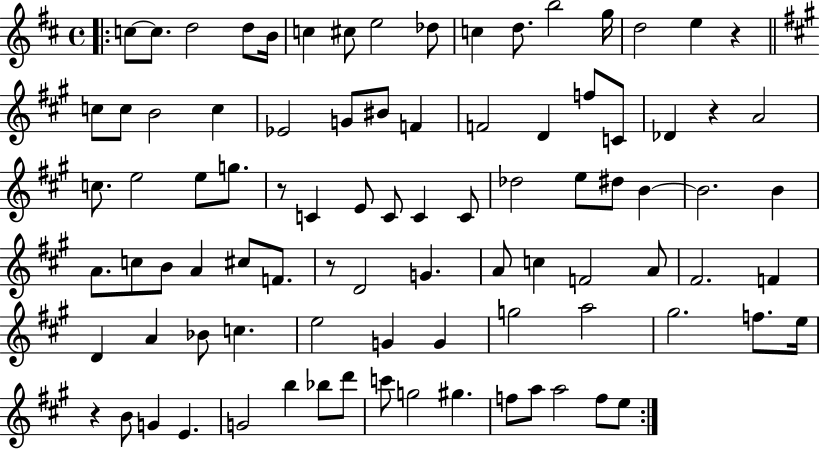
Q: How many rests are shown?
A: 5